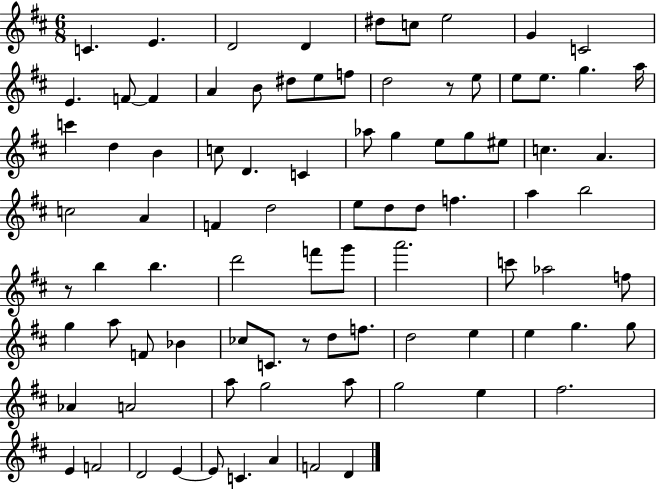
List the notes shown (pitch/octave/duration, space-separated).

C4/q. E4/q. D4/h D4/q D#5/e C5/e E5/h G4/q C4/h E4/q. F4/e F4/q A4/q B4/e D#5/e E5/e F5/e D5/h R/e E5/e E5/e E5/e. G5/q. A5/s C6/q D5/q B4/q C5/e D4/q. C4/q Ab5/e G5/q E5/e G5/e E#5/e C5/q. A4/q. C5/h A4/q F4/q D5/h E5/e D5/e D5/e F5/q. A5/q B5/h R/e B5/q B5/q. D6/h F6/e G6/e A6/h. C6/e Ab5/h F5/e G5/q A5/e F4/e Bb4/q Cb5/e C4/e. R/e D5/e F5/e. D5/h E5/q E5/q G5/q. G5/e Ab4/q A4/h A5/e G5/h A5/e G5/h E5/q F#5/h. E4/q F4/h D4/h E4/q E4/e C4/q. A4/q F4/h D4/q